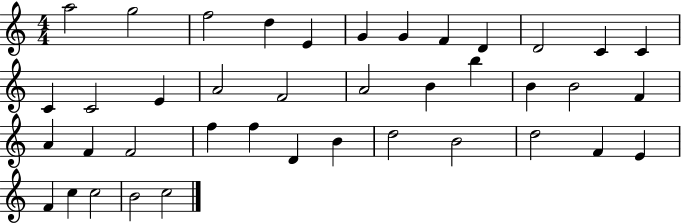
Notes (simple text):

A5/h G5/h F5/h D5/q E4/q G4/q G4/q F4/q D4/q D4/h C4/q C4/q C4/q C4/h E4/q A4/h F4/h A4/h B4/q B5/q B4/q B4/h F4/q A4/q F4/q F4/h F5/q F5/q D4/q B4/q D5/h B4/h D5/h F4/q E4/q F4/q C5/q C5/h B4/h C5/h